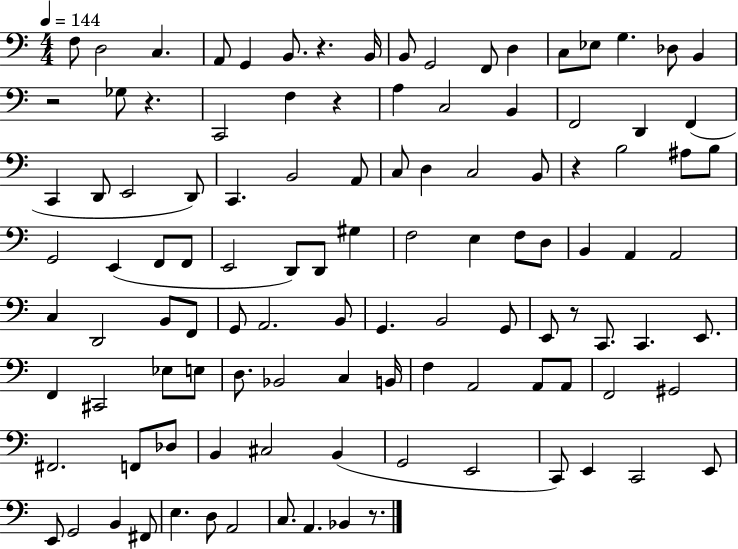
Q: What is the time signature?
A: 4/4